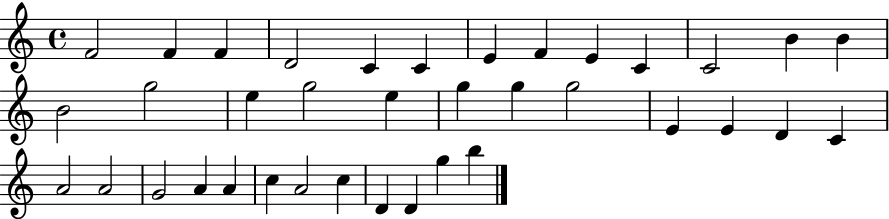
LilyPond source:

{
  \clef treble
  \time 4/4
  \defaultTimeSignature
  \key c \major
  f'2 f'4 f'4 | d'2 c'4 c'4 | e'4 f'4 e'4 c'4 | c'2 b'4 b'4 | \break b'2 g''2 | e''4 g''2 e''4 | g''4 g''4 g''2 | e'4 e'4 d'4 c'4 | \break a'2 a'2 | g'2 a'4 a'4 | c''4 a'2 c''4 | d'4 d'4 g''4 b''4 | \break \bar "|."
}